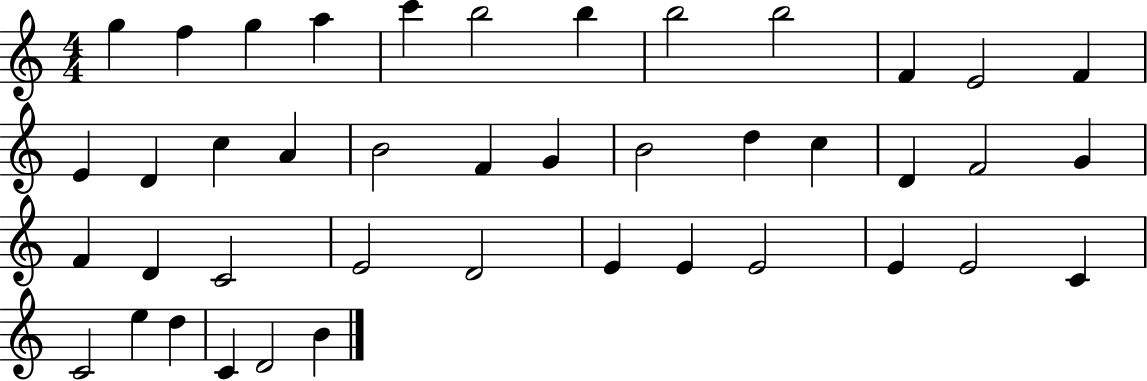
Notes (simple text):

G5/q F5/q G5/q A5/q C6/q B5/h B5/q B5/h B5/h F4/q E4/h F4/q E4/q D4/q C5/q A4/q B4/h F4/q G4/q B4/h D5/q C5/q D4/q F4/h G4/q F4/q D4/q C4/h E4/h D4/h E4/q E4/q E4/h E4/q E4/h C4/q C4/h E5/q D5/q C4/q D4/h B4/q